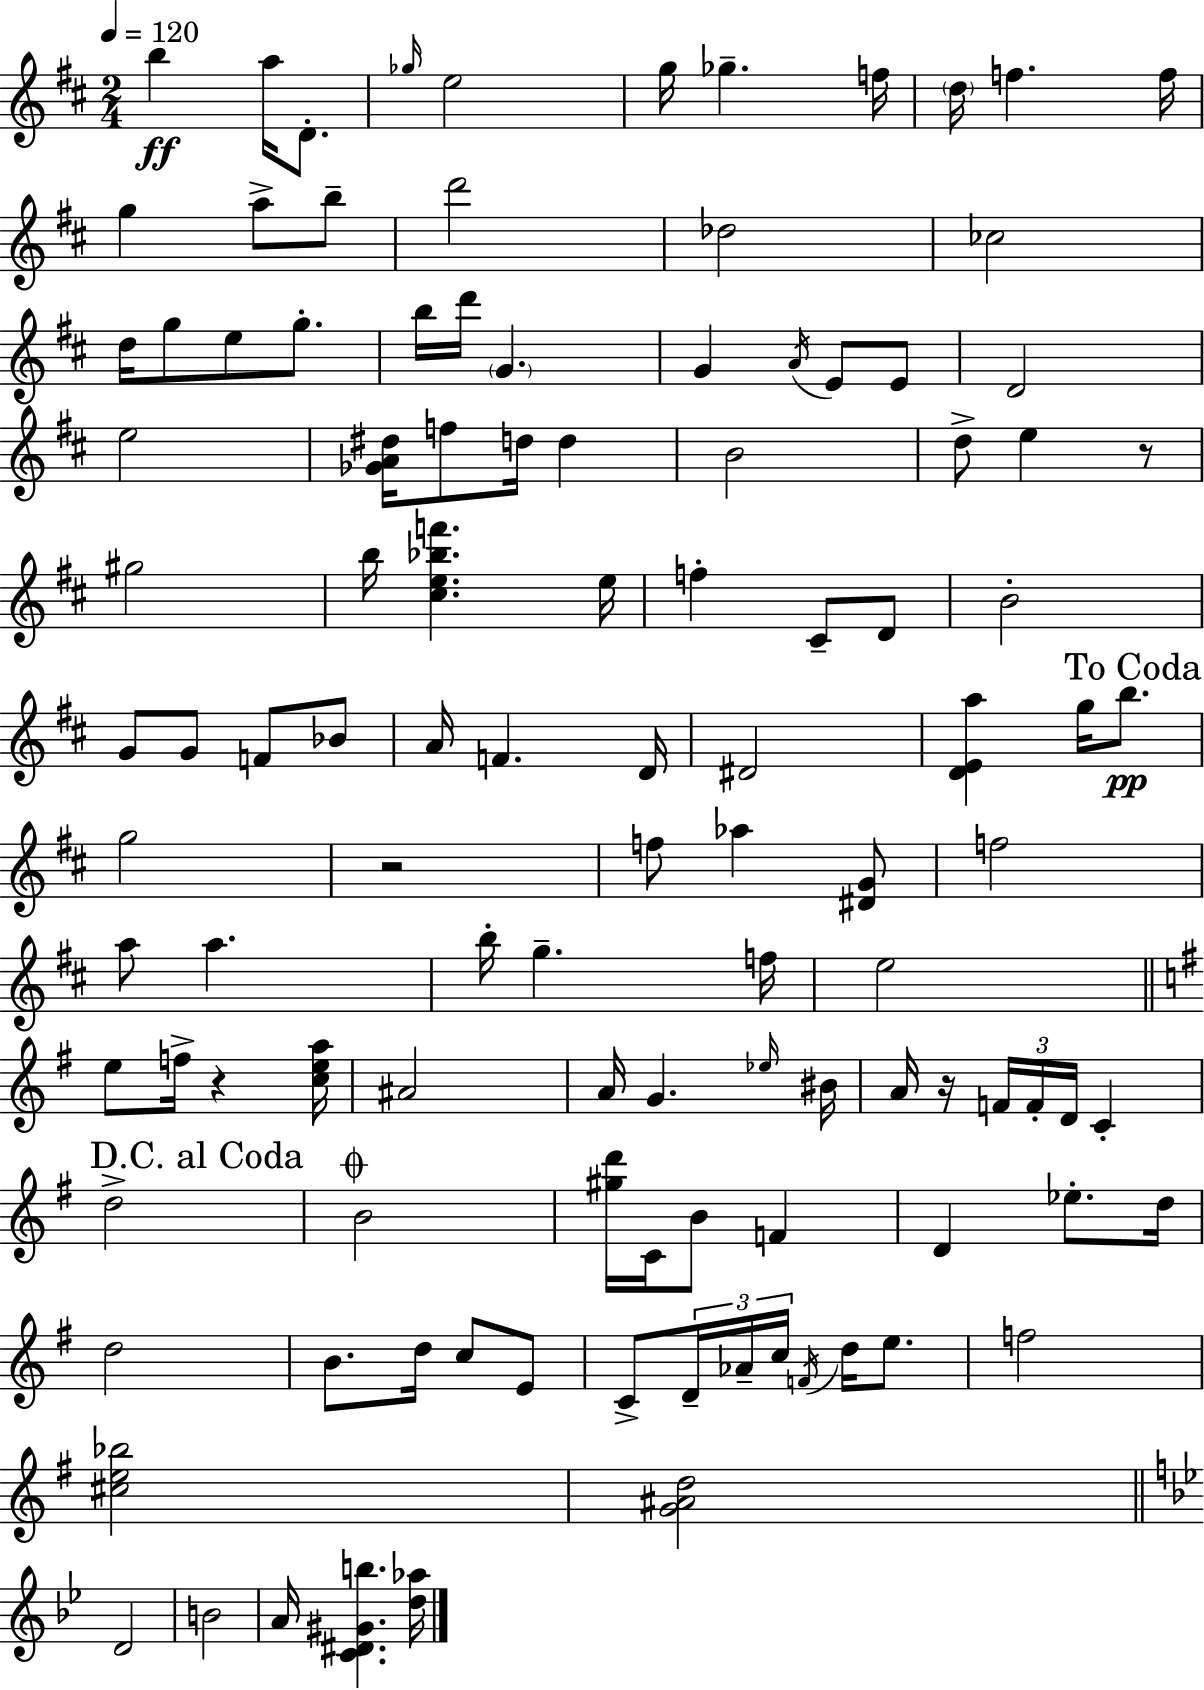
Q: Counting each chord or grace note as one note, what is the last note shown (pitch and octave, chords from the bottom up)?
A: [D5,Ab5]